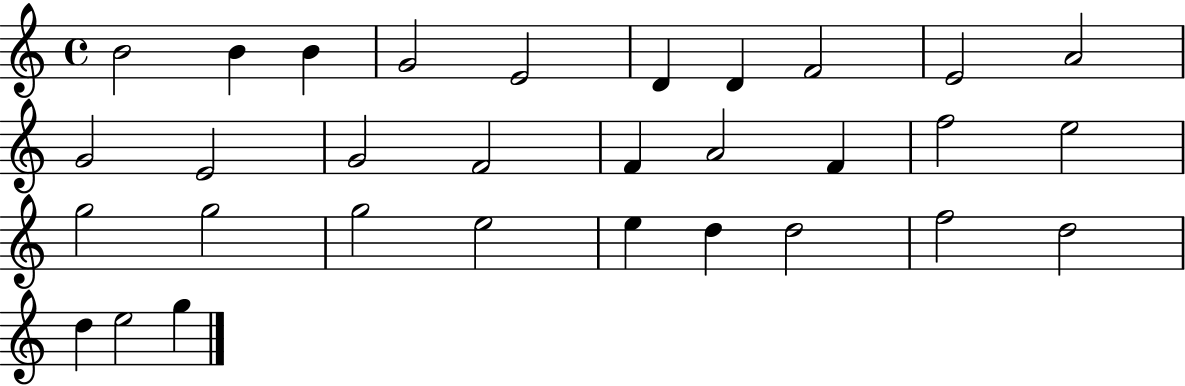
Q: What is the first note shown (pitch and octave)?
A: B4